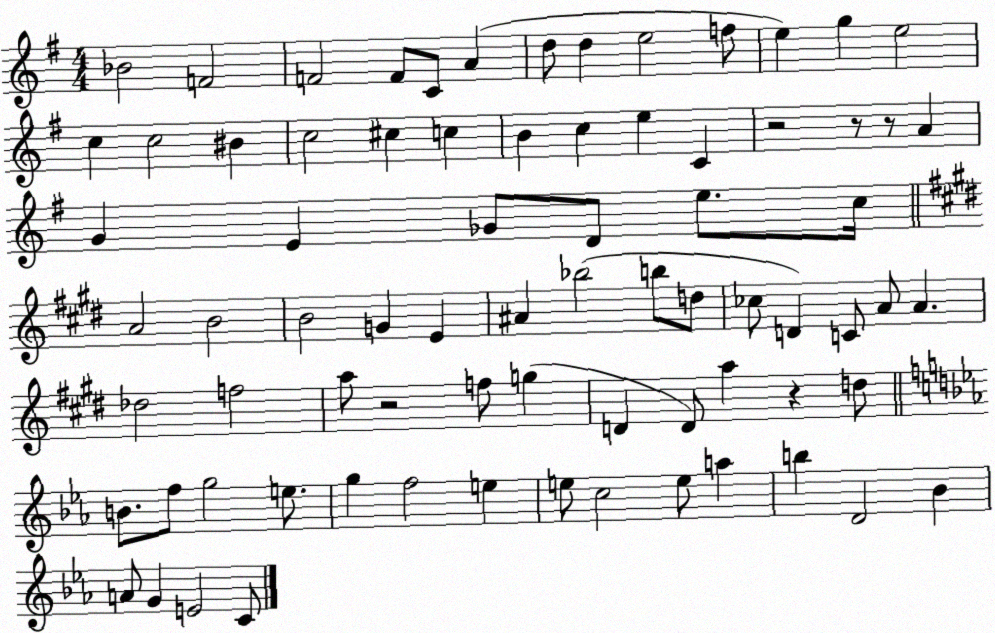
X:1
T:
M:4/4
L:1/8
K:G
_B4 =F4 | =F4 =F C (A2 | d d2 e4 =f | e2) g2 e4 |
c2 c4 ^B2 | c4 ^c2 =c2 | B2 c2 e2 C2 | z4 z z A2 |
G2 E2 _G D e3/2 c/2 ||
K:E
A4 B4 | B4 =G2 E2 | ^A2 (_b4 =b =d | _c =D2) =C A A3 |
_d4 =f4 | a z4 =f (=g2 | =D2 =D) a2 z2 =d ||
K:Eb
=B3/2 f g4 =e3/2 | g2 f4 =e2 | =e c4 =e =a2 | =b2 D4 _B2 |
=A G2 =E4 C |]